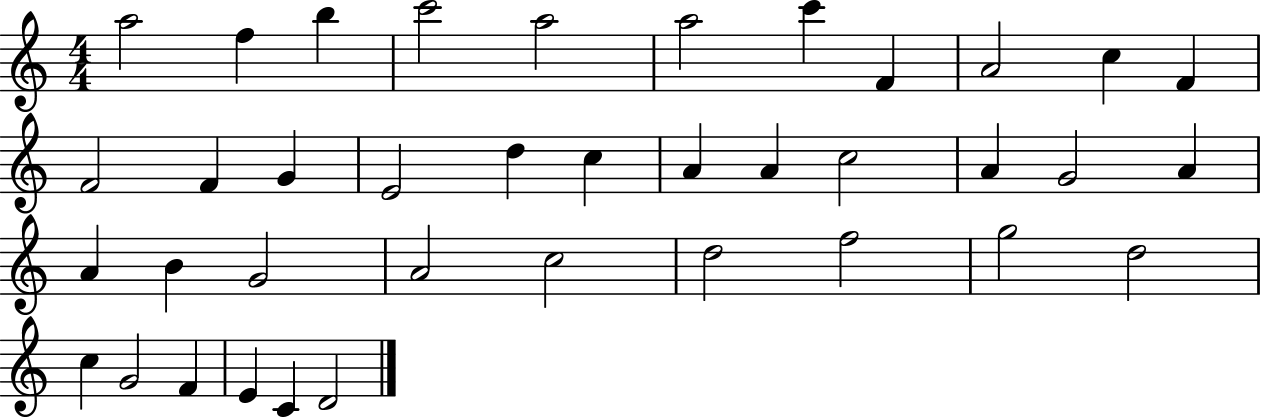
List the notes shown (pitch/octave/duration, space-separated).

A5/h F5/q B5/q C6/h A5/h A5/h C6/q F4/q A4/h C5/q F4/q F4/h F4/q G4/q E4/h D5/q C5/q A4/q A4/q C5/h A4/q G4/h A4/q A4/q B4/q G4/h A4/h C5/h D5/h F5/h G5/h D5/h C5/q G4/h F4/q E4/q C4/q D4/h